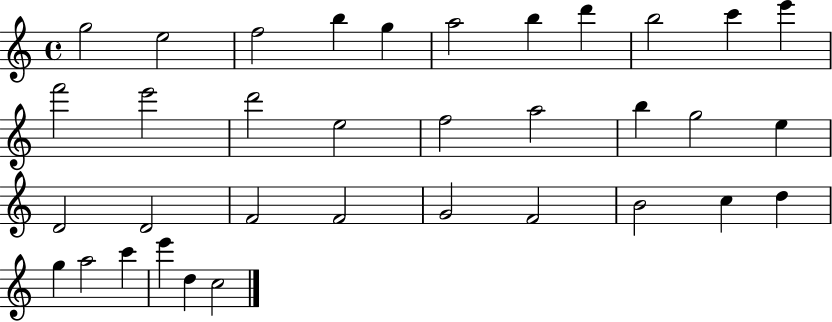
X:1
T:
M:C
L:1/8
K:C
g4 e4 | f4 b2 g2 | a4 b2 d'2 | b4 c'2 e'2 |
f'4 e'4 | d'4 e4 | f4 a4 | b2 g4 e2 |
D4 D4 | F4 F4 | G4 F4 | B4 c2 d2 |
g2 a4 c'2 | e'2 d2 c4 |]